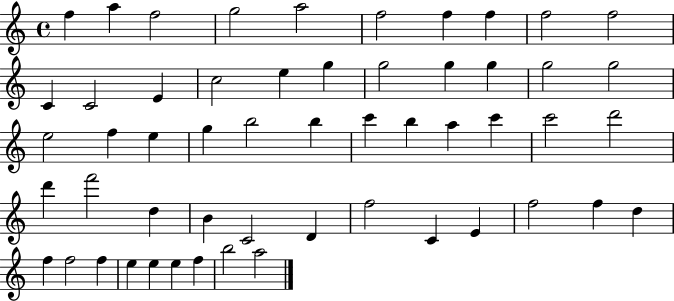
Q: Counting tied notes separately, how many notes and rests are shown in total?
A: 54